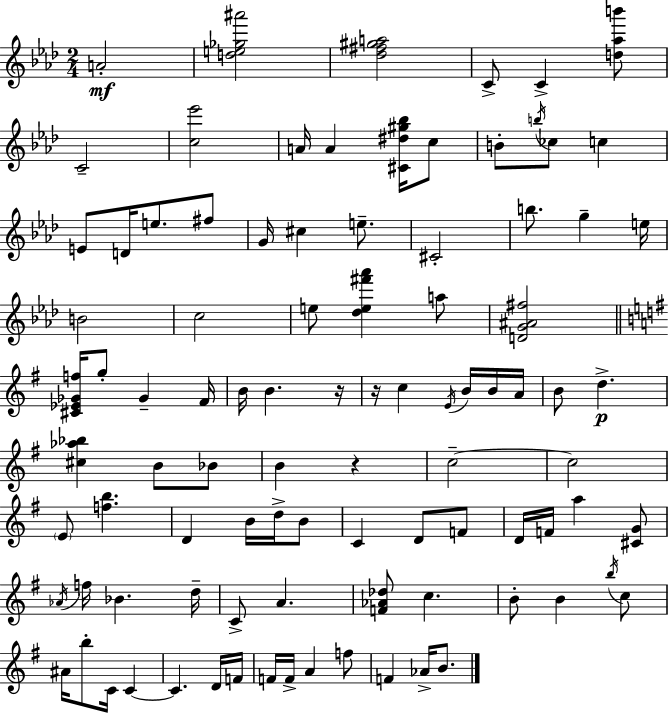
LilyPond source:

{
  \clef treble
  \numericTimeSignature
  \time 2/4
  \key f \minor
  a'2-.\mf | <d'' e'' ges'' ais'''>2 | <des'' fis'' gis'' a''>2 | c'8-> c'4-> <d'' aes'' b'''>8 | \break c'2-- | <c'' ees'''>2 | a'16 a'4 <cis' dis'' gis'' bes''>16 c''8 | b'8-. \acciaccatura { b''16 } ces''8 c''4 | \break e'8 d'16 e''8. fis''8 | g'16 cis''4 e''8.-- | cis'2-. | b''8. g''4-- e''16 | \break b'2 | c''2 | e''8 <des'' e'' fis''' aes'''>4 a''8 | <d' g' ais' fis''>2 | \break \bar "||" \break \key e \minor <cis' ees' ges' f''>16 g''8-. ges'4-- fis'16 | b'16 b'4. r16 | r16 c''4 \acciaccatura { e'16 } b'16 b'16 a'16 | b'8 d''4.->\p | \break <cis'' aes'' bes''>4 b'8 bes'8 | b'4 r4 | c''2--~ | c''2 | \break \parenthesize e'8 <f'' b''>4. | d'4 b'16 d''16-> b'8 | c'4 d'8 f'8 | d'16 f'16 a''4 <cis' g'>8 | \break \acciaccatura { aes'16 } f''16 bes'4. d''16-- | c'8-> a'4. | <f' aes' des''>8 c''4. | b'8-. b'4 \acciaccatura { b''16 } c''8 | \break ais'16 b''8-. c'16 c'4~ | c'4. d'16 f'16 | f'16 f'16-> a'4 f''8 | f'4 aes'16-> b'8. | \break \bar "|."
}